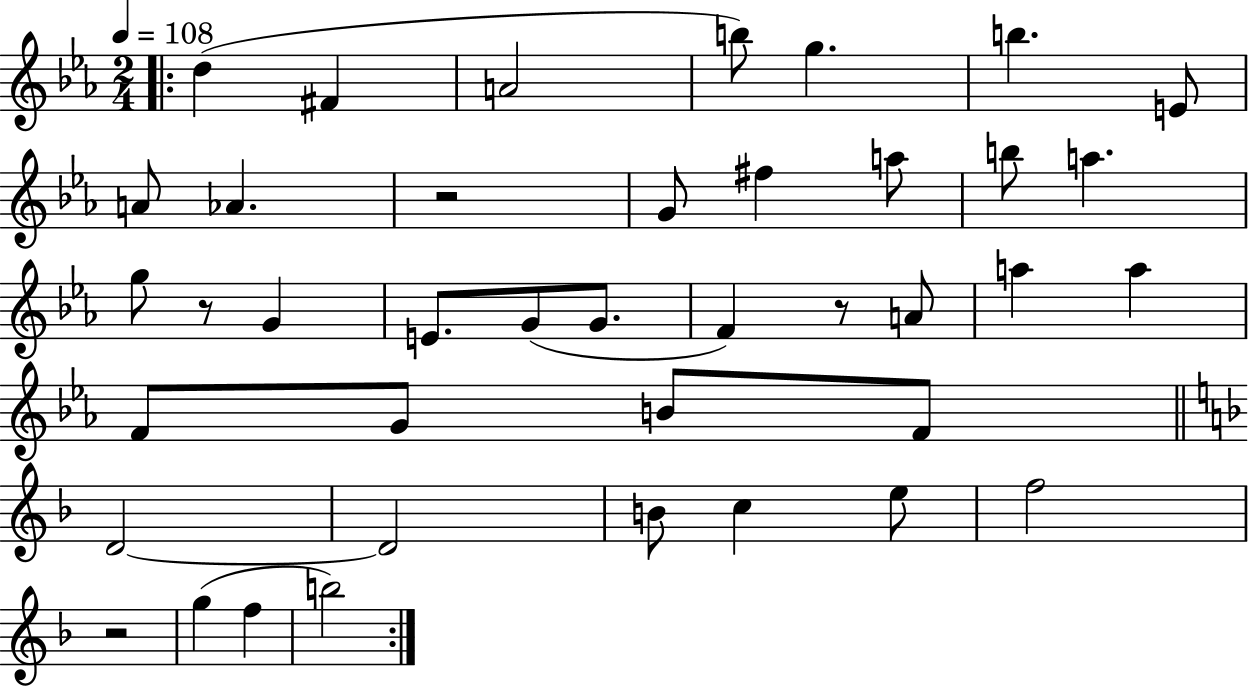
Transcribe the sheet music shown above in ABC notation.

X:1
T:
M:2/4
L:1/8
Q:1/4=108
K:Eb
|: (d2 ^F2 | =A4 | =b) g3 | =b3 =E |
=A _A3 | z4 | G ^f2 =a | =b =a3 |
g z G2 | =E3/2 (G G3/2 | F2) z =A | =a2 =a2 |
F G =B F ||
K:F
D4- | D4 | =B c2 e | f4 |
z4 | (g2 f2 | =b4) :|